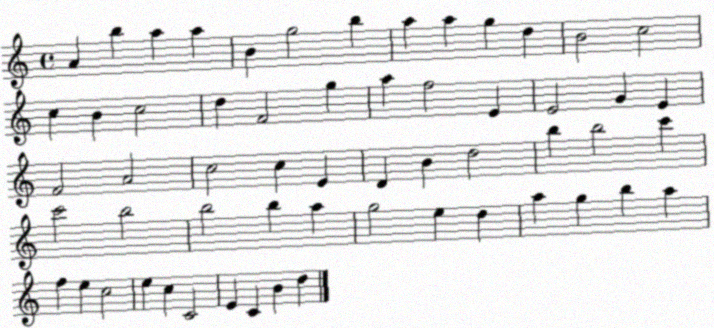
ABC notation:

X:1
T:
M:C
L:1/8
K:C
A2 b2 a2 a2 | B2 g4 b2 | a2 a2 g2 d2 | B4 c4 |
c2 B2 c4 | d2 F4 g2 | a2 f4 E2 | E4 G2 E2 |
F4 A4 | c4 c2 E2 | D2 B2 d4 | b2 b4 c'2 |
c'4 b4 | b4 b2 a2 | g4 e2 d2 | a2 g2 b2 a2 |
f2 e2 c4 | e2 c2 C4 | E2 C2 B2 d2 |]